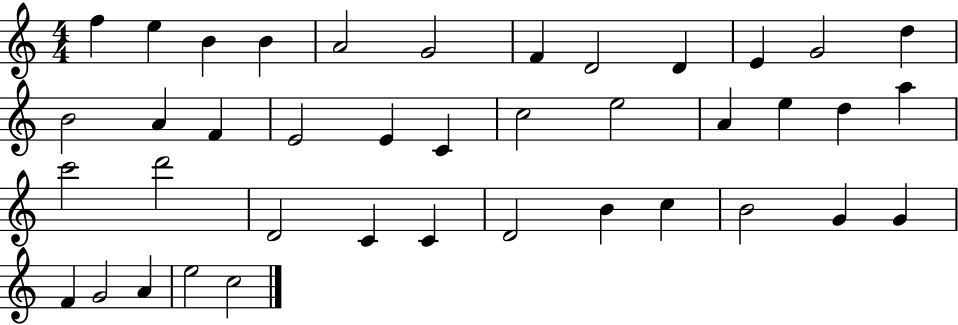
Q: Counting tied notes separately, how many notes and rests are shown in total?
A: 40